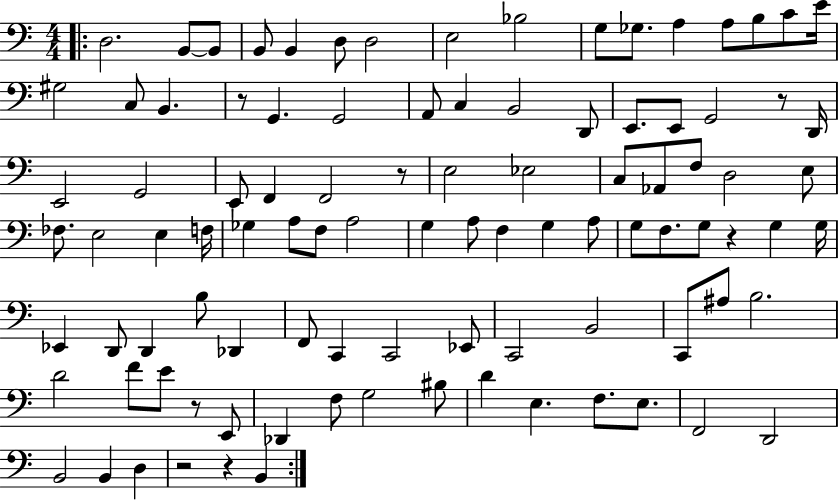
{
  \clef bass
  \numericTimeSignature
  \time 4/4
  \key c \major
  \repeat volta 2 { \bar ".|:" d2. b,8~ b,8 | b,8 b,4 d8 d2 | e2 bes2 | g8 ges8. a4 a8 b8 c'8 e'16 | \break gis2 c8 b,4. | r8 g,4. g,2 | a,8 c4 b,2 d,8 | e,8. e,8 g,2 r8 d,16 | \break e,2 g,2 | e,8 f,4 f,2 r8 | e2 ees2 | c8 aes,8 f8 d2 e8 | \break fes8. e2 e4 f16 | ges4 a8 f8 a2 | g4 a8 f4 g4 a8 | g8 f8. g8 r4 g4 g16 | \break ees,4 d,8 d,4 b8 des,4 | f,8 c,4 c,2 ees,8 | c,2 b,2 | c,8 ais8 b2. | \break d'2 f'8 e'8 r8 e,8 | des,4 f8 g2 bis8 | d'4 e4. f8. e8. | f,2 d,2 | \break b,2 b,4 d4 | r2 r4 b,4 | }
}